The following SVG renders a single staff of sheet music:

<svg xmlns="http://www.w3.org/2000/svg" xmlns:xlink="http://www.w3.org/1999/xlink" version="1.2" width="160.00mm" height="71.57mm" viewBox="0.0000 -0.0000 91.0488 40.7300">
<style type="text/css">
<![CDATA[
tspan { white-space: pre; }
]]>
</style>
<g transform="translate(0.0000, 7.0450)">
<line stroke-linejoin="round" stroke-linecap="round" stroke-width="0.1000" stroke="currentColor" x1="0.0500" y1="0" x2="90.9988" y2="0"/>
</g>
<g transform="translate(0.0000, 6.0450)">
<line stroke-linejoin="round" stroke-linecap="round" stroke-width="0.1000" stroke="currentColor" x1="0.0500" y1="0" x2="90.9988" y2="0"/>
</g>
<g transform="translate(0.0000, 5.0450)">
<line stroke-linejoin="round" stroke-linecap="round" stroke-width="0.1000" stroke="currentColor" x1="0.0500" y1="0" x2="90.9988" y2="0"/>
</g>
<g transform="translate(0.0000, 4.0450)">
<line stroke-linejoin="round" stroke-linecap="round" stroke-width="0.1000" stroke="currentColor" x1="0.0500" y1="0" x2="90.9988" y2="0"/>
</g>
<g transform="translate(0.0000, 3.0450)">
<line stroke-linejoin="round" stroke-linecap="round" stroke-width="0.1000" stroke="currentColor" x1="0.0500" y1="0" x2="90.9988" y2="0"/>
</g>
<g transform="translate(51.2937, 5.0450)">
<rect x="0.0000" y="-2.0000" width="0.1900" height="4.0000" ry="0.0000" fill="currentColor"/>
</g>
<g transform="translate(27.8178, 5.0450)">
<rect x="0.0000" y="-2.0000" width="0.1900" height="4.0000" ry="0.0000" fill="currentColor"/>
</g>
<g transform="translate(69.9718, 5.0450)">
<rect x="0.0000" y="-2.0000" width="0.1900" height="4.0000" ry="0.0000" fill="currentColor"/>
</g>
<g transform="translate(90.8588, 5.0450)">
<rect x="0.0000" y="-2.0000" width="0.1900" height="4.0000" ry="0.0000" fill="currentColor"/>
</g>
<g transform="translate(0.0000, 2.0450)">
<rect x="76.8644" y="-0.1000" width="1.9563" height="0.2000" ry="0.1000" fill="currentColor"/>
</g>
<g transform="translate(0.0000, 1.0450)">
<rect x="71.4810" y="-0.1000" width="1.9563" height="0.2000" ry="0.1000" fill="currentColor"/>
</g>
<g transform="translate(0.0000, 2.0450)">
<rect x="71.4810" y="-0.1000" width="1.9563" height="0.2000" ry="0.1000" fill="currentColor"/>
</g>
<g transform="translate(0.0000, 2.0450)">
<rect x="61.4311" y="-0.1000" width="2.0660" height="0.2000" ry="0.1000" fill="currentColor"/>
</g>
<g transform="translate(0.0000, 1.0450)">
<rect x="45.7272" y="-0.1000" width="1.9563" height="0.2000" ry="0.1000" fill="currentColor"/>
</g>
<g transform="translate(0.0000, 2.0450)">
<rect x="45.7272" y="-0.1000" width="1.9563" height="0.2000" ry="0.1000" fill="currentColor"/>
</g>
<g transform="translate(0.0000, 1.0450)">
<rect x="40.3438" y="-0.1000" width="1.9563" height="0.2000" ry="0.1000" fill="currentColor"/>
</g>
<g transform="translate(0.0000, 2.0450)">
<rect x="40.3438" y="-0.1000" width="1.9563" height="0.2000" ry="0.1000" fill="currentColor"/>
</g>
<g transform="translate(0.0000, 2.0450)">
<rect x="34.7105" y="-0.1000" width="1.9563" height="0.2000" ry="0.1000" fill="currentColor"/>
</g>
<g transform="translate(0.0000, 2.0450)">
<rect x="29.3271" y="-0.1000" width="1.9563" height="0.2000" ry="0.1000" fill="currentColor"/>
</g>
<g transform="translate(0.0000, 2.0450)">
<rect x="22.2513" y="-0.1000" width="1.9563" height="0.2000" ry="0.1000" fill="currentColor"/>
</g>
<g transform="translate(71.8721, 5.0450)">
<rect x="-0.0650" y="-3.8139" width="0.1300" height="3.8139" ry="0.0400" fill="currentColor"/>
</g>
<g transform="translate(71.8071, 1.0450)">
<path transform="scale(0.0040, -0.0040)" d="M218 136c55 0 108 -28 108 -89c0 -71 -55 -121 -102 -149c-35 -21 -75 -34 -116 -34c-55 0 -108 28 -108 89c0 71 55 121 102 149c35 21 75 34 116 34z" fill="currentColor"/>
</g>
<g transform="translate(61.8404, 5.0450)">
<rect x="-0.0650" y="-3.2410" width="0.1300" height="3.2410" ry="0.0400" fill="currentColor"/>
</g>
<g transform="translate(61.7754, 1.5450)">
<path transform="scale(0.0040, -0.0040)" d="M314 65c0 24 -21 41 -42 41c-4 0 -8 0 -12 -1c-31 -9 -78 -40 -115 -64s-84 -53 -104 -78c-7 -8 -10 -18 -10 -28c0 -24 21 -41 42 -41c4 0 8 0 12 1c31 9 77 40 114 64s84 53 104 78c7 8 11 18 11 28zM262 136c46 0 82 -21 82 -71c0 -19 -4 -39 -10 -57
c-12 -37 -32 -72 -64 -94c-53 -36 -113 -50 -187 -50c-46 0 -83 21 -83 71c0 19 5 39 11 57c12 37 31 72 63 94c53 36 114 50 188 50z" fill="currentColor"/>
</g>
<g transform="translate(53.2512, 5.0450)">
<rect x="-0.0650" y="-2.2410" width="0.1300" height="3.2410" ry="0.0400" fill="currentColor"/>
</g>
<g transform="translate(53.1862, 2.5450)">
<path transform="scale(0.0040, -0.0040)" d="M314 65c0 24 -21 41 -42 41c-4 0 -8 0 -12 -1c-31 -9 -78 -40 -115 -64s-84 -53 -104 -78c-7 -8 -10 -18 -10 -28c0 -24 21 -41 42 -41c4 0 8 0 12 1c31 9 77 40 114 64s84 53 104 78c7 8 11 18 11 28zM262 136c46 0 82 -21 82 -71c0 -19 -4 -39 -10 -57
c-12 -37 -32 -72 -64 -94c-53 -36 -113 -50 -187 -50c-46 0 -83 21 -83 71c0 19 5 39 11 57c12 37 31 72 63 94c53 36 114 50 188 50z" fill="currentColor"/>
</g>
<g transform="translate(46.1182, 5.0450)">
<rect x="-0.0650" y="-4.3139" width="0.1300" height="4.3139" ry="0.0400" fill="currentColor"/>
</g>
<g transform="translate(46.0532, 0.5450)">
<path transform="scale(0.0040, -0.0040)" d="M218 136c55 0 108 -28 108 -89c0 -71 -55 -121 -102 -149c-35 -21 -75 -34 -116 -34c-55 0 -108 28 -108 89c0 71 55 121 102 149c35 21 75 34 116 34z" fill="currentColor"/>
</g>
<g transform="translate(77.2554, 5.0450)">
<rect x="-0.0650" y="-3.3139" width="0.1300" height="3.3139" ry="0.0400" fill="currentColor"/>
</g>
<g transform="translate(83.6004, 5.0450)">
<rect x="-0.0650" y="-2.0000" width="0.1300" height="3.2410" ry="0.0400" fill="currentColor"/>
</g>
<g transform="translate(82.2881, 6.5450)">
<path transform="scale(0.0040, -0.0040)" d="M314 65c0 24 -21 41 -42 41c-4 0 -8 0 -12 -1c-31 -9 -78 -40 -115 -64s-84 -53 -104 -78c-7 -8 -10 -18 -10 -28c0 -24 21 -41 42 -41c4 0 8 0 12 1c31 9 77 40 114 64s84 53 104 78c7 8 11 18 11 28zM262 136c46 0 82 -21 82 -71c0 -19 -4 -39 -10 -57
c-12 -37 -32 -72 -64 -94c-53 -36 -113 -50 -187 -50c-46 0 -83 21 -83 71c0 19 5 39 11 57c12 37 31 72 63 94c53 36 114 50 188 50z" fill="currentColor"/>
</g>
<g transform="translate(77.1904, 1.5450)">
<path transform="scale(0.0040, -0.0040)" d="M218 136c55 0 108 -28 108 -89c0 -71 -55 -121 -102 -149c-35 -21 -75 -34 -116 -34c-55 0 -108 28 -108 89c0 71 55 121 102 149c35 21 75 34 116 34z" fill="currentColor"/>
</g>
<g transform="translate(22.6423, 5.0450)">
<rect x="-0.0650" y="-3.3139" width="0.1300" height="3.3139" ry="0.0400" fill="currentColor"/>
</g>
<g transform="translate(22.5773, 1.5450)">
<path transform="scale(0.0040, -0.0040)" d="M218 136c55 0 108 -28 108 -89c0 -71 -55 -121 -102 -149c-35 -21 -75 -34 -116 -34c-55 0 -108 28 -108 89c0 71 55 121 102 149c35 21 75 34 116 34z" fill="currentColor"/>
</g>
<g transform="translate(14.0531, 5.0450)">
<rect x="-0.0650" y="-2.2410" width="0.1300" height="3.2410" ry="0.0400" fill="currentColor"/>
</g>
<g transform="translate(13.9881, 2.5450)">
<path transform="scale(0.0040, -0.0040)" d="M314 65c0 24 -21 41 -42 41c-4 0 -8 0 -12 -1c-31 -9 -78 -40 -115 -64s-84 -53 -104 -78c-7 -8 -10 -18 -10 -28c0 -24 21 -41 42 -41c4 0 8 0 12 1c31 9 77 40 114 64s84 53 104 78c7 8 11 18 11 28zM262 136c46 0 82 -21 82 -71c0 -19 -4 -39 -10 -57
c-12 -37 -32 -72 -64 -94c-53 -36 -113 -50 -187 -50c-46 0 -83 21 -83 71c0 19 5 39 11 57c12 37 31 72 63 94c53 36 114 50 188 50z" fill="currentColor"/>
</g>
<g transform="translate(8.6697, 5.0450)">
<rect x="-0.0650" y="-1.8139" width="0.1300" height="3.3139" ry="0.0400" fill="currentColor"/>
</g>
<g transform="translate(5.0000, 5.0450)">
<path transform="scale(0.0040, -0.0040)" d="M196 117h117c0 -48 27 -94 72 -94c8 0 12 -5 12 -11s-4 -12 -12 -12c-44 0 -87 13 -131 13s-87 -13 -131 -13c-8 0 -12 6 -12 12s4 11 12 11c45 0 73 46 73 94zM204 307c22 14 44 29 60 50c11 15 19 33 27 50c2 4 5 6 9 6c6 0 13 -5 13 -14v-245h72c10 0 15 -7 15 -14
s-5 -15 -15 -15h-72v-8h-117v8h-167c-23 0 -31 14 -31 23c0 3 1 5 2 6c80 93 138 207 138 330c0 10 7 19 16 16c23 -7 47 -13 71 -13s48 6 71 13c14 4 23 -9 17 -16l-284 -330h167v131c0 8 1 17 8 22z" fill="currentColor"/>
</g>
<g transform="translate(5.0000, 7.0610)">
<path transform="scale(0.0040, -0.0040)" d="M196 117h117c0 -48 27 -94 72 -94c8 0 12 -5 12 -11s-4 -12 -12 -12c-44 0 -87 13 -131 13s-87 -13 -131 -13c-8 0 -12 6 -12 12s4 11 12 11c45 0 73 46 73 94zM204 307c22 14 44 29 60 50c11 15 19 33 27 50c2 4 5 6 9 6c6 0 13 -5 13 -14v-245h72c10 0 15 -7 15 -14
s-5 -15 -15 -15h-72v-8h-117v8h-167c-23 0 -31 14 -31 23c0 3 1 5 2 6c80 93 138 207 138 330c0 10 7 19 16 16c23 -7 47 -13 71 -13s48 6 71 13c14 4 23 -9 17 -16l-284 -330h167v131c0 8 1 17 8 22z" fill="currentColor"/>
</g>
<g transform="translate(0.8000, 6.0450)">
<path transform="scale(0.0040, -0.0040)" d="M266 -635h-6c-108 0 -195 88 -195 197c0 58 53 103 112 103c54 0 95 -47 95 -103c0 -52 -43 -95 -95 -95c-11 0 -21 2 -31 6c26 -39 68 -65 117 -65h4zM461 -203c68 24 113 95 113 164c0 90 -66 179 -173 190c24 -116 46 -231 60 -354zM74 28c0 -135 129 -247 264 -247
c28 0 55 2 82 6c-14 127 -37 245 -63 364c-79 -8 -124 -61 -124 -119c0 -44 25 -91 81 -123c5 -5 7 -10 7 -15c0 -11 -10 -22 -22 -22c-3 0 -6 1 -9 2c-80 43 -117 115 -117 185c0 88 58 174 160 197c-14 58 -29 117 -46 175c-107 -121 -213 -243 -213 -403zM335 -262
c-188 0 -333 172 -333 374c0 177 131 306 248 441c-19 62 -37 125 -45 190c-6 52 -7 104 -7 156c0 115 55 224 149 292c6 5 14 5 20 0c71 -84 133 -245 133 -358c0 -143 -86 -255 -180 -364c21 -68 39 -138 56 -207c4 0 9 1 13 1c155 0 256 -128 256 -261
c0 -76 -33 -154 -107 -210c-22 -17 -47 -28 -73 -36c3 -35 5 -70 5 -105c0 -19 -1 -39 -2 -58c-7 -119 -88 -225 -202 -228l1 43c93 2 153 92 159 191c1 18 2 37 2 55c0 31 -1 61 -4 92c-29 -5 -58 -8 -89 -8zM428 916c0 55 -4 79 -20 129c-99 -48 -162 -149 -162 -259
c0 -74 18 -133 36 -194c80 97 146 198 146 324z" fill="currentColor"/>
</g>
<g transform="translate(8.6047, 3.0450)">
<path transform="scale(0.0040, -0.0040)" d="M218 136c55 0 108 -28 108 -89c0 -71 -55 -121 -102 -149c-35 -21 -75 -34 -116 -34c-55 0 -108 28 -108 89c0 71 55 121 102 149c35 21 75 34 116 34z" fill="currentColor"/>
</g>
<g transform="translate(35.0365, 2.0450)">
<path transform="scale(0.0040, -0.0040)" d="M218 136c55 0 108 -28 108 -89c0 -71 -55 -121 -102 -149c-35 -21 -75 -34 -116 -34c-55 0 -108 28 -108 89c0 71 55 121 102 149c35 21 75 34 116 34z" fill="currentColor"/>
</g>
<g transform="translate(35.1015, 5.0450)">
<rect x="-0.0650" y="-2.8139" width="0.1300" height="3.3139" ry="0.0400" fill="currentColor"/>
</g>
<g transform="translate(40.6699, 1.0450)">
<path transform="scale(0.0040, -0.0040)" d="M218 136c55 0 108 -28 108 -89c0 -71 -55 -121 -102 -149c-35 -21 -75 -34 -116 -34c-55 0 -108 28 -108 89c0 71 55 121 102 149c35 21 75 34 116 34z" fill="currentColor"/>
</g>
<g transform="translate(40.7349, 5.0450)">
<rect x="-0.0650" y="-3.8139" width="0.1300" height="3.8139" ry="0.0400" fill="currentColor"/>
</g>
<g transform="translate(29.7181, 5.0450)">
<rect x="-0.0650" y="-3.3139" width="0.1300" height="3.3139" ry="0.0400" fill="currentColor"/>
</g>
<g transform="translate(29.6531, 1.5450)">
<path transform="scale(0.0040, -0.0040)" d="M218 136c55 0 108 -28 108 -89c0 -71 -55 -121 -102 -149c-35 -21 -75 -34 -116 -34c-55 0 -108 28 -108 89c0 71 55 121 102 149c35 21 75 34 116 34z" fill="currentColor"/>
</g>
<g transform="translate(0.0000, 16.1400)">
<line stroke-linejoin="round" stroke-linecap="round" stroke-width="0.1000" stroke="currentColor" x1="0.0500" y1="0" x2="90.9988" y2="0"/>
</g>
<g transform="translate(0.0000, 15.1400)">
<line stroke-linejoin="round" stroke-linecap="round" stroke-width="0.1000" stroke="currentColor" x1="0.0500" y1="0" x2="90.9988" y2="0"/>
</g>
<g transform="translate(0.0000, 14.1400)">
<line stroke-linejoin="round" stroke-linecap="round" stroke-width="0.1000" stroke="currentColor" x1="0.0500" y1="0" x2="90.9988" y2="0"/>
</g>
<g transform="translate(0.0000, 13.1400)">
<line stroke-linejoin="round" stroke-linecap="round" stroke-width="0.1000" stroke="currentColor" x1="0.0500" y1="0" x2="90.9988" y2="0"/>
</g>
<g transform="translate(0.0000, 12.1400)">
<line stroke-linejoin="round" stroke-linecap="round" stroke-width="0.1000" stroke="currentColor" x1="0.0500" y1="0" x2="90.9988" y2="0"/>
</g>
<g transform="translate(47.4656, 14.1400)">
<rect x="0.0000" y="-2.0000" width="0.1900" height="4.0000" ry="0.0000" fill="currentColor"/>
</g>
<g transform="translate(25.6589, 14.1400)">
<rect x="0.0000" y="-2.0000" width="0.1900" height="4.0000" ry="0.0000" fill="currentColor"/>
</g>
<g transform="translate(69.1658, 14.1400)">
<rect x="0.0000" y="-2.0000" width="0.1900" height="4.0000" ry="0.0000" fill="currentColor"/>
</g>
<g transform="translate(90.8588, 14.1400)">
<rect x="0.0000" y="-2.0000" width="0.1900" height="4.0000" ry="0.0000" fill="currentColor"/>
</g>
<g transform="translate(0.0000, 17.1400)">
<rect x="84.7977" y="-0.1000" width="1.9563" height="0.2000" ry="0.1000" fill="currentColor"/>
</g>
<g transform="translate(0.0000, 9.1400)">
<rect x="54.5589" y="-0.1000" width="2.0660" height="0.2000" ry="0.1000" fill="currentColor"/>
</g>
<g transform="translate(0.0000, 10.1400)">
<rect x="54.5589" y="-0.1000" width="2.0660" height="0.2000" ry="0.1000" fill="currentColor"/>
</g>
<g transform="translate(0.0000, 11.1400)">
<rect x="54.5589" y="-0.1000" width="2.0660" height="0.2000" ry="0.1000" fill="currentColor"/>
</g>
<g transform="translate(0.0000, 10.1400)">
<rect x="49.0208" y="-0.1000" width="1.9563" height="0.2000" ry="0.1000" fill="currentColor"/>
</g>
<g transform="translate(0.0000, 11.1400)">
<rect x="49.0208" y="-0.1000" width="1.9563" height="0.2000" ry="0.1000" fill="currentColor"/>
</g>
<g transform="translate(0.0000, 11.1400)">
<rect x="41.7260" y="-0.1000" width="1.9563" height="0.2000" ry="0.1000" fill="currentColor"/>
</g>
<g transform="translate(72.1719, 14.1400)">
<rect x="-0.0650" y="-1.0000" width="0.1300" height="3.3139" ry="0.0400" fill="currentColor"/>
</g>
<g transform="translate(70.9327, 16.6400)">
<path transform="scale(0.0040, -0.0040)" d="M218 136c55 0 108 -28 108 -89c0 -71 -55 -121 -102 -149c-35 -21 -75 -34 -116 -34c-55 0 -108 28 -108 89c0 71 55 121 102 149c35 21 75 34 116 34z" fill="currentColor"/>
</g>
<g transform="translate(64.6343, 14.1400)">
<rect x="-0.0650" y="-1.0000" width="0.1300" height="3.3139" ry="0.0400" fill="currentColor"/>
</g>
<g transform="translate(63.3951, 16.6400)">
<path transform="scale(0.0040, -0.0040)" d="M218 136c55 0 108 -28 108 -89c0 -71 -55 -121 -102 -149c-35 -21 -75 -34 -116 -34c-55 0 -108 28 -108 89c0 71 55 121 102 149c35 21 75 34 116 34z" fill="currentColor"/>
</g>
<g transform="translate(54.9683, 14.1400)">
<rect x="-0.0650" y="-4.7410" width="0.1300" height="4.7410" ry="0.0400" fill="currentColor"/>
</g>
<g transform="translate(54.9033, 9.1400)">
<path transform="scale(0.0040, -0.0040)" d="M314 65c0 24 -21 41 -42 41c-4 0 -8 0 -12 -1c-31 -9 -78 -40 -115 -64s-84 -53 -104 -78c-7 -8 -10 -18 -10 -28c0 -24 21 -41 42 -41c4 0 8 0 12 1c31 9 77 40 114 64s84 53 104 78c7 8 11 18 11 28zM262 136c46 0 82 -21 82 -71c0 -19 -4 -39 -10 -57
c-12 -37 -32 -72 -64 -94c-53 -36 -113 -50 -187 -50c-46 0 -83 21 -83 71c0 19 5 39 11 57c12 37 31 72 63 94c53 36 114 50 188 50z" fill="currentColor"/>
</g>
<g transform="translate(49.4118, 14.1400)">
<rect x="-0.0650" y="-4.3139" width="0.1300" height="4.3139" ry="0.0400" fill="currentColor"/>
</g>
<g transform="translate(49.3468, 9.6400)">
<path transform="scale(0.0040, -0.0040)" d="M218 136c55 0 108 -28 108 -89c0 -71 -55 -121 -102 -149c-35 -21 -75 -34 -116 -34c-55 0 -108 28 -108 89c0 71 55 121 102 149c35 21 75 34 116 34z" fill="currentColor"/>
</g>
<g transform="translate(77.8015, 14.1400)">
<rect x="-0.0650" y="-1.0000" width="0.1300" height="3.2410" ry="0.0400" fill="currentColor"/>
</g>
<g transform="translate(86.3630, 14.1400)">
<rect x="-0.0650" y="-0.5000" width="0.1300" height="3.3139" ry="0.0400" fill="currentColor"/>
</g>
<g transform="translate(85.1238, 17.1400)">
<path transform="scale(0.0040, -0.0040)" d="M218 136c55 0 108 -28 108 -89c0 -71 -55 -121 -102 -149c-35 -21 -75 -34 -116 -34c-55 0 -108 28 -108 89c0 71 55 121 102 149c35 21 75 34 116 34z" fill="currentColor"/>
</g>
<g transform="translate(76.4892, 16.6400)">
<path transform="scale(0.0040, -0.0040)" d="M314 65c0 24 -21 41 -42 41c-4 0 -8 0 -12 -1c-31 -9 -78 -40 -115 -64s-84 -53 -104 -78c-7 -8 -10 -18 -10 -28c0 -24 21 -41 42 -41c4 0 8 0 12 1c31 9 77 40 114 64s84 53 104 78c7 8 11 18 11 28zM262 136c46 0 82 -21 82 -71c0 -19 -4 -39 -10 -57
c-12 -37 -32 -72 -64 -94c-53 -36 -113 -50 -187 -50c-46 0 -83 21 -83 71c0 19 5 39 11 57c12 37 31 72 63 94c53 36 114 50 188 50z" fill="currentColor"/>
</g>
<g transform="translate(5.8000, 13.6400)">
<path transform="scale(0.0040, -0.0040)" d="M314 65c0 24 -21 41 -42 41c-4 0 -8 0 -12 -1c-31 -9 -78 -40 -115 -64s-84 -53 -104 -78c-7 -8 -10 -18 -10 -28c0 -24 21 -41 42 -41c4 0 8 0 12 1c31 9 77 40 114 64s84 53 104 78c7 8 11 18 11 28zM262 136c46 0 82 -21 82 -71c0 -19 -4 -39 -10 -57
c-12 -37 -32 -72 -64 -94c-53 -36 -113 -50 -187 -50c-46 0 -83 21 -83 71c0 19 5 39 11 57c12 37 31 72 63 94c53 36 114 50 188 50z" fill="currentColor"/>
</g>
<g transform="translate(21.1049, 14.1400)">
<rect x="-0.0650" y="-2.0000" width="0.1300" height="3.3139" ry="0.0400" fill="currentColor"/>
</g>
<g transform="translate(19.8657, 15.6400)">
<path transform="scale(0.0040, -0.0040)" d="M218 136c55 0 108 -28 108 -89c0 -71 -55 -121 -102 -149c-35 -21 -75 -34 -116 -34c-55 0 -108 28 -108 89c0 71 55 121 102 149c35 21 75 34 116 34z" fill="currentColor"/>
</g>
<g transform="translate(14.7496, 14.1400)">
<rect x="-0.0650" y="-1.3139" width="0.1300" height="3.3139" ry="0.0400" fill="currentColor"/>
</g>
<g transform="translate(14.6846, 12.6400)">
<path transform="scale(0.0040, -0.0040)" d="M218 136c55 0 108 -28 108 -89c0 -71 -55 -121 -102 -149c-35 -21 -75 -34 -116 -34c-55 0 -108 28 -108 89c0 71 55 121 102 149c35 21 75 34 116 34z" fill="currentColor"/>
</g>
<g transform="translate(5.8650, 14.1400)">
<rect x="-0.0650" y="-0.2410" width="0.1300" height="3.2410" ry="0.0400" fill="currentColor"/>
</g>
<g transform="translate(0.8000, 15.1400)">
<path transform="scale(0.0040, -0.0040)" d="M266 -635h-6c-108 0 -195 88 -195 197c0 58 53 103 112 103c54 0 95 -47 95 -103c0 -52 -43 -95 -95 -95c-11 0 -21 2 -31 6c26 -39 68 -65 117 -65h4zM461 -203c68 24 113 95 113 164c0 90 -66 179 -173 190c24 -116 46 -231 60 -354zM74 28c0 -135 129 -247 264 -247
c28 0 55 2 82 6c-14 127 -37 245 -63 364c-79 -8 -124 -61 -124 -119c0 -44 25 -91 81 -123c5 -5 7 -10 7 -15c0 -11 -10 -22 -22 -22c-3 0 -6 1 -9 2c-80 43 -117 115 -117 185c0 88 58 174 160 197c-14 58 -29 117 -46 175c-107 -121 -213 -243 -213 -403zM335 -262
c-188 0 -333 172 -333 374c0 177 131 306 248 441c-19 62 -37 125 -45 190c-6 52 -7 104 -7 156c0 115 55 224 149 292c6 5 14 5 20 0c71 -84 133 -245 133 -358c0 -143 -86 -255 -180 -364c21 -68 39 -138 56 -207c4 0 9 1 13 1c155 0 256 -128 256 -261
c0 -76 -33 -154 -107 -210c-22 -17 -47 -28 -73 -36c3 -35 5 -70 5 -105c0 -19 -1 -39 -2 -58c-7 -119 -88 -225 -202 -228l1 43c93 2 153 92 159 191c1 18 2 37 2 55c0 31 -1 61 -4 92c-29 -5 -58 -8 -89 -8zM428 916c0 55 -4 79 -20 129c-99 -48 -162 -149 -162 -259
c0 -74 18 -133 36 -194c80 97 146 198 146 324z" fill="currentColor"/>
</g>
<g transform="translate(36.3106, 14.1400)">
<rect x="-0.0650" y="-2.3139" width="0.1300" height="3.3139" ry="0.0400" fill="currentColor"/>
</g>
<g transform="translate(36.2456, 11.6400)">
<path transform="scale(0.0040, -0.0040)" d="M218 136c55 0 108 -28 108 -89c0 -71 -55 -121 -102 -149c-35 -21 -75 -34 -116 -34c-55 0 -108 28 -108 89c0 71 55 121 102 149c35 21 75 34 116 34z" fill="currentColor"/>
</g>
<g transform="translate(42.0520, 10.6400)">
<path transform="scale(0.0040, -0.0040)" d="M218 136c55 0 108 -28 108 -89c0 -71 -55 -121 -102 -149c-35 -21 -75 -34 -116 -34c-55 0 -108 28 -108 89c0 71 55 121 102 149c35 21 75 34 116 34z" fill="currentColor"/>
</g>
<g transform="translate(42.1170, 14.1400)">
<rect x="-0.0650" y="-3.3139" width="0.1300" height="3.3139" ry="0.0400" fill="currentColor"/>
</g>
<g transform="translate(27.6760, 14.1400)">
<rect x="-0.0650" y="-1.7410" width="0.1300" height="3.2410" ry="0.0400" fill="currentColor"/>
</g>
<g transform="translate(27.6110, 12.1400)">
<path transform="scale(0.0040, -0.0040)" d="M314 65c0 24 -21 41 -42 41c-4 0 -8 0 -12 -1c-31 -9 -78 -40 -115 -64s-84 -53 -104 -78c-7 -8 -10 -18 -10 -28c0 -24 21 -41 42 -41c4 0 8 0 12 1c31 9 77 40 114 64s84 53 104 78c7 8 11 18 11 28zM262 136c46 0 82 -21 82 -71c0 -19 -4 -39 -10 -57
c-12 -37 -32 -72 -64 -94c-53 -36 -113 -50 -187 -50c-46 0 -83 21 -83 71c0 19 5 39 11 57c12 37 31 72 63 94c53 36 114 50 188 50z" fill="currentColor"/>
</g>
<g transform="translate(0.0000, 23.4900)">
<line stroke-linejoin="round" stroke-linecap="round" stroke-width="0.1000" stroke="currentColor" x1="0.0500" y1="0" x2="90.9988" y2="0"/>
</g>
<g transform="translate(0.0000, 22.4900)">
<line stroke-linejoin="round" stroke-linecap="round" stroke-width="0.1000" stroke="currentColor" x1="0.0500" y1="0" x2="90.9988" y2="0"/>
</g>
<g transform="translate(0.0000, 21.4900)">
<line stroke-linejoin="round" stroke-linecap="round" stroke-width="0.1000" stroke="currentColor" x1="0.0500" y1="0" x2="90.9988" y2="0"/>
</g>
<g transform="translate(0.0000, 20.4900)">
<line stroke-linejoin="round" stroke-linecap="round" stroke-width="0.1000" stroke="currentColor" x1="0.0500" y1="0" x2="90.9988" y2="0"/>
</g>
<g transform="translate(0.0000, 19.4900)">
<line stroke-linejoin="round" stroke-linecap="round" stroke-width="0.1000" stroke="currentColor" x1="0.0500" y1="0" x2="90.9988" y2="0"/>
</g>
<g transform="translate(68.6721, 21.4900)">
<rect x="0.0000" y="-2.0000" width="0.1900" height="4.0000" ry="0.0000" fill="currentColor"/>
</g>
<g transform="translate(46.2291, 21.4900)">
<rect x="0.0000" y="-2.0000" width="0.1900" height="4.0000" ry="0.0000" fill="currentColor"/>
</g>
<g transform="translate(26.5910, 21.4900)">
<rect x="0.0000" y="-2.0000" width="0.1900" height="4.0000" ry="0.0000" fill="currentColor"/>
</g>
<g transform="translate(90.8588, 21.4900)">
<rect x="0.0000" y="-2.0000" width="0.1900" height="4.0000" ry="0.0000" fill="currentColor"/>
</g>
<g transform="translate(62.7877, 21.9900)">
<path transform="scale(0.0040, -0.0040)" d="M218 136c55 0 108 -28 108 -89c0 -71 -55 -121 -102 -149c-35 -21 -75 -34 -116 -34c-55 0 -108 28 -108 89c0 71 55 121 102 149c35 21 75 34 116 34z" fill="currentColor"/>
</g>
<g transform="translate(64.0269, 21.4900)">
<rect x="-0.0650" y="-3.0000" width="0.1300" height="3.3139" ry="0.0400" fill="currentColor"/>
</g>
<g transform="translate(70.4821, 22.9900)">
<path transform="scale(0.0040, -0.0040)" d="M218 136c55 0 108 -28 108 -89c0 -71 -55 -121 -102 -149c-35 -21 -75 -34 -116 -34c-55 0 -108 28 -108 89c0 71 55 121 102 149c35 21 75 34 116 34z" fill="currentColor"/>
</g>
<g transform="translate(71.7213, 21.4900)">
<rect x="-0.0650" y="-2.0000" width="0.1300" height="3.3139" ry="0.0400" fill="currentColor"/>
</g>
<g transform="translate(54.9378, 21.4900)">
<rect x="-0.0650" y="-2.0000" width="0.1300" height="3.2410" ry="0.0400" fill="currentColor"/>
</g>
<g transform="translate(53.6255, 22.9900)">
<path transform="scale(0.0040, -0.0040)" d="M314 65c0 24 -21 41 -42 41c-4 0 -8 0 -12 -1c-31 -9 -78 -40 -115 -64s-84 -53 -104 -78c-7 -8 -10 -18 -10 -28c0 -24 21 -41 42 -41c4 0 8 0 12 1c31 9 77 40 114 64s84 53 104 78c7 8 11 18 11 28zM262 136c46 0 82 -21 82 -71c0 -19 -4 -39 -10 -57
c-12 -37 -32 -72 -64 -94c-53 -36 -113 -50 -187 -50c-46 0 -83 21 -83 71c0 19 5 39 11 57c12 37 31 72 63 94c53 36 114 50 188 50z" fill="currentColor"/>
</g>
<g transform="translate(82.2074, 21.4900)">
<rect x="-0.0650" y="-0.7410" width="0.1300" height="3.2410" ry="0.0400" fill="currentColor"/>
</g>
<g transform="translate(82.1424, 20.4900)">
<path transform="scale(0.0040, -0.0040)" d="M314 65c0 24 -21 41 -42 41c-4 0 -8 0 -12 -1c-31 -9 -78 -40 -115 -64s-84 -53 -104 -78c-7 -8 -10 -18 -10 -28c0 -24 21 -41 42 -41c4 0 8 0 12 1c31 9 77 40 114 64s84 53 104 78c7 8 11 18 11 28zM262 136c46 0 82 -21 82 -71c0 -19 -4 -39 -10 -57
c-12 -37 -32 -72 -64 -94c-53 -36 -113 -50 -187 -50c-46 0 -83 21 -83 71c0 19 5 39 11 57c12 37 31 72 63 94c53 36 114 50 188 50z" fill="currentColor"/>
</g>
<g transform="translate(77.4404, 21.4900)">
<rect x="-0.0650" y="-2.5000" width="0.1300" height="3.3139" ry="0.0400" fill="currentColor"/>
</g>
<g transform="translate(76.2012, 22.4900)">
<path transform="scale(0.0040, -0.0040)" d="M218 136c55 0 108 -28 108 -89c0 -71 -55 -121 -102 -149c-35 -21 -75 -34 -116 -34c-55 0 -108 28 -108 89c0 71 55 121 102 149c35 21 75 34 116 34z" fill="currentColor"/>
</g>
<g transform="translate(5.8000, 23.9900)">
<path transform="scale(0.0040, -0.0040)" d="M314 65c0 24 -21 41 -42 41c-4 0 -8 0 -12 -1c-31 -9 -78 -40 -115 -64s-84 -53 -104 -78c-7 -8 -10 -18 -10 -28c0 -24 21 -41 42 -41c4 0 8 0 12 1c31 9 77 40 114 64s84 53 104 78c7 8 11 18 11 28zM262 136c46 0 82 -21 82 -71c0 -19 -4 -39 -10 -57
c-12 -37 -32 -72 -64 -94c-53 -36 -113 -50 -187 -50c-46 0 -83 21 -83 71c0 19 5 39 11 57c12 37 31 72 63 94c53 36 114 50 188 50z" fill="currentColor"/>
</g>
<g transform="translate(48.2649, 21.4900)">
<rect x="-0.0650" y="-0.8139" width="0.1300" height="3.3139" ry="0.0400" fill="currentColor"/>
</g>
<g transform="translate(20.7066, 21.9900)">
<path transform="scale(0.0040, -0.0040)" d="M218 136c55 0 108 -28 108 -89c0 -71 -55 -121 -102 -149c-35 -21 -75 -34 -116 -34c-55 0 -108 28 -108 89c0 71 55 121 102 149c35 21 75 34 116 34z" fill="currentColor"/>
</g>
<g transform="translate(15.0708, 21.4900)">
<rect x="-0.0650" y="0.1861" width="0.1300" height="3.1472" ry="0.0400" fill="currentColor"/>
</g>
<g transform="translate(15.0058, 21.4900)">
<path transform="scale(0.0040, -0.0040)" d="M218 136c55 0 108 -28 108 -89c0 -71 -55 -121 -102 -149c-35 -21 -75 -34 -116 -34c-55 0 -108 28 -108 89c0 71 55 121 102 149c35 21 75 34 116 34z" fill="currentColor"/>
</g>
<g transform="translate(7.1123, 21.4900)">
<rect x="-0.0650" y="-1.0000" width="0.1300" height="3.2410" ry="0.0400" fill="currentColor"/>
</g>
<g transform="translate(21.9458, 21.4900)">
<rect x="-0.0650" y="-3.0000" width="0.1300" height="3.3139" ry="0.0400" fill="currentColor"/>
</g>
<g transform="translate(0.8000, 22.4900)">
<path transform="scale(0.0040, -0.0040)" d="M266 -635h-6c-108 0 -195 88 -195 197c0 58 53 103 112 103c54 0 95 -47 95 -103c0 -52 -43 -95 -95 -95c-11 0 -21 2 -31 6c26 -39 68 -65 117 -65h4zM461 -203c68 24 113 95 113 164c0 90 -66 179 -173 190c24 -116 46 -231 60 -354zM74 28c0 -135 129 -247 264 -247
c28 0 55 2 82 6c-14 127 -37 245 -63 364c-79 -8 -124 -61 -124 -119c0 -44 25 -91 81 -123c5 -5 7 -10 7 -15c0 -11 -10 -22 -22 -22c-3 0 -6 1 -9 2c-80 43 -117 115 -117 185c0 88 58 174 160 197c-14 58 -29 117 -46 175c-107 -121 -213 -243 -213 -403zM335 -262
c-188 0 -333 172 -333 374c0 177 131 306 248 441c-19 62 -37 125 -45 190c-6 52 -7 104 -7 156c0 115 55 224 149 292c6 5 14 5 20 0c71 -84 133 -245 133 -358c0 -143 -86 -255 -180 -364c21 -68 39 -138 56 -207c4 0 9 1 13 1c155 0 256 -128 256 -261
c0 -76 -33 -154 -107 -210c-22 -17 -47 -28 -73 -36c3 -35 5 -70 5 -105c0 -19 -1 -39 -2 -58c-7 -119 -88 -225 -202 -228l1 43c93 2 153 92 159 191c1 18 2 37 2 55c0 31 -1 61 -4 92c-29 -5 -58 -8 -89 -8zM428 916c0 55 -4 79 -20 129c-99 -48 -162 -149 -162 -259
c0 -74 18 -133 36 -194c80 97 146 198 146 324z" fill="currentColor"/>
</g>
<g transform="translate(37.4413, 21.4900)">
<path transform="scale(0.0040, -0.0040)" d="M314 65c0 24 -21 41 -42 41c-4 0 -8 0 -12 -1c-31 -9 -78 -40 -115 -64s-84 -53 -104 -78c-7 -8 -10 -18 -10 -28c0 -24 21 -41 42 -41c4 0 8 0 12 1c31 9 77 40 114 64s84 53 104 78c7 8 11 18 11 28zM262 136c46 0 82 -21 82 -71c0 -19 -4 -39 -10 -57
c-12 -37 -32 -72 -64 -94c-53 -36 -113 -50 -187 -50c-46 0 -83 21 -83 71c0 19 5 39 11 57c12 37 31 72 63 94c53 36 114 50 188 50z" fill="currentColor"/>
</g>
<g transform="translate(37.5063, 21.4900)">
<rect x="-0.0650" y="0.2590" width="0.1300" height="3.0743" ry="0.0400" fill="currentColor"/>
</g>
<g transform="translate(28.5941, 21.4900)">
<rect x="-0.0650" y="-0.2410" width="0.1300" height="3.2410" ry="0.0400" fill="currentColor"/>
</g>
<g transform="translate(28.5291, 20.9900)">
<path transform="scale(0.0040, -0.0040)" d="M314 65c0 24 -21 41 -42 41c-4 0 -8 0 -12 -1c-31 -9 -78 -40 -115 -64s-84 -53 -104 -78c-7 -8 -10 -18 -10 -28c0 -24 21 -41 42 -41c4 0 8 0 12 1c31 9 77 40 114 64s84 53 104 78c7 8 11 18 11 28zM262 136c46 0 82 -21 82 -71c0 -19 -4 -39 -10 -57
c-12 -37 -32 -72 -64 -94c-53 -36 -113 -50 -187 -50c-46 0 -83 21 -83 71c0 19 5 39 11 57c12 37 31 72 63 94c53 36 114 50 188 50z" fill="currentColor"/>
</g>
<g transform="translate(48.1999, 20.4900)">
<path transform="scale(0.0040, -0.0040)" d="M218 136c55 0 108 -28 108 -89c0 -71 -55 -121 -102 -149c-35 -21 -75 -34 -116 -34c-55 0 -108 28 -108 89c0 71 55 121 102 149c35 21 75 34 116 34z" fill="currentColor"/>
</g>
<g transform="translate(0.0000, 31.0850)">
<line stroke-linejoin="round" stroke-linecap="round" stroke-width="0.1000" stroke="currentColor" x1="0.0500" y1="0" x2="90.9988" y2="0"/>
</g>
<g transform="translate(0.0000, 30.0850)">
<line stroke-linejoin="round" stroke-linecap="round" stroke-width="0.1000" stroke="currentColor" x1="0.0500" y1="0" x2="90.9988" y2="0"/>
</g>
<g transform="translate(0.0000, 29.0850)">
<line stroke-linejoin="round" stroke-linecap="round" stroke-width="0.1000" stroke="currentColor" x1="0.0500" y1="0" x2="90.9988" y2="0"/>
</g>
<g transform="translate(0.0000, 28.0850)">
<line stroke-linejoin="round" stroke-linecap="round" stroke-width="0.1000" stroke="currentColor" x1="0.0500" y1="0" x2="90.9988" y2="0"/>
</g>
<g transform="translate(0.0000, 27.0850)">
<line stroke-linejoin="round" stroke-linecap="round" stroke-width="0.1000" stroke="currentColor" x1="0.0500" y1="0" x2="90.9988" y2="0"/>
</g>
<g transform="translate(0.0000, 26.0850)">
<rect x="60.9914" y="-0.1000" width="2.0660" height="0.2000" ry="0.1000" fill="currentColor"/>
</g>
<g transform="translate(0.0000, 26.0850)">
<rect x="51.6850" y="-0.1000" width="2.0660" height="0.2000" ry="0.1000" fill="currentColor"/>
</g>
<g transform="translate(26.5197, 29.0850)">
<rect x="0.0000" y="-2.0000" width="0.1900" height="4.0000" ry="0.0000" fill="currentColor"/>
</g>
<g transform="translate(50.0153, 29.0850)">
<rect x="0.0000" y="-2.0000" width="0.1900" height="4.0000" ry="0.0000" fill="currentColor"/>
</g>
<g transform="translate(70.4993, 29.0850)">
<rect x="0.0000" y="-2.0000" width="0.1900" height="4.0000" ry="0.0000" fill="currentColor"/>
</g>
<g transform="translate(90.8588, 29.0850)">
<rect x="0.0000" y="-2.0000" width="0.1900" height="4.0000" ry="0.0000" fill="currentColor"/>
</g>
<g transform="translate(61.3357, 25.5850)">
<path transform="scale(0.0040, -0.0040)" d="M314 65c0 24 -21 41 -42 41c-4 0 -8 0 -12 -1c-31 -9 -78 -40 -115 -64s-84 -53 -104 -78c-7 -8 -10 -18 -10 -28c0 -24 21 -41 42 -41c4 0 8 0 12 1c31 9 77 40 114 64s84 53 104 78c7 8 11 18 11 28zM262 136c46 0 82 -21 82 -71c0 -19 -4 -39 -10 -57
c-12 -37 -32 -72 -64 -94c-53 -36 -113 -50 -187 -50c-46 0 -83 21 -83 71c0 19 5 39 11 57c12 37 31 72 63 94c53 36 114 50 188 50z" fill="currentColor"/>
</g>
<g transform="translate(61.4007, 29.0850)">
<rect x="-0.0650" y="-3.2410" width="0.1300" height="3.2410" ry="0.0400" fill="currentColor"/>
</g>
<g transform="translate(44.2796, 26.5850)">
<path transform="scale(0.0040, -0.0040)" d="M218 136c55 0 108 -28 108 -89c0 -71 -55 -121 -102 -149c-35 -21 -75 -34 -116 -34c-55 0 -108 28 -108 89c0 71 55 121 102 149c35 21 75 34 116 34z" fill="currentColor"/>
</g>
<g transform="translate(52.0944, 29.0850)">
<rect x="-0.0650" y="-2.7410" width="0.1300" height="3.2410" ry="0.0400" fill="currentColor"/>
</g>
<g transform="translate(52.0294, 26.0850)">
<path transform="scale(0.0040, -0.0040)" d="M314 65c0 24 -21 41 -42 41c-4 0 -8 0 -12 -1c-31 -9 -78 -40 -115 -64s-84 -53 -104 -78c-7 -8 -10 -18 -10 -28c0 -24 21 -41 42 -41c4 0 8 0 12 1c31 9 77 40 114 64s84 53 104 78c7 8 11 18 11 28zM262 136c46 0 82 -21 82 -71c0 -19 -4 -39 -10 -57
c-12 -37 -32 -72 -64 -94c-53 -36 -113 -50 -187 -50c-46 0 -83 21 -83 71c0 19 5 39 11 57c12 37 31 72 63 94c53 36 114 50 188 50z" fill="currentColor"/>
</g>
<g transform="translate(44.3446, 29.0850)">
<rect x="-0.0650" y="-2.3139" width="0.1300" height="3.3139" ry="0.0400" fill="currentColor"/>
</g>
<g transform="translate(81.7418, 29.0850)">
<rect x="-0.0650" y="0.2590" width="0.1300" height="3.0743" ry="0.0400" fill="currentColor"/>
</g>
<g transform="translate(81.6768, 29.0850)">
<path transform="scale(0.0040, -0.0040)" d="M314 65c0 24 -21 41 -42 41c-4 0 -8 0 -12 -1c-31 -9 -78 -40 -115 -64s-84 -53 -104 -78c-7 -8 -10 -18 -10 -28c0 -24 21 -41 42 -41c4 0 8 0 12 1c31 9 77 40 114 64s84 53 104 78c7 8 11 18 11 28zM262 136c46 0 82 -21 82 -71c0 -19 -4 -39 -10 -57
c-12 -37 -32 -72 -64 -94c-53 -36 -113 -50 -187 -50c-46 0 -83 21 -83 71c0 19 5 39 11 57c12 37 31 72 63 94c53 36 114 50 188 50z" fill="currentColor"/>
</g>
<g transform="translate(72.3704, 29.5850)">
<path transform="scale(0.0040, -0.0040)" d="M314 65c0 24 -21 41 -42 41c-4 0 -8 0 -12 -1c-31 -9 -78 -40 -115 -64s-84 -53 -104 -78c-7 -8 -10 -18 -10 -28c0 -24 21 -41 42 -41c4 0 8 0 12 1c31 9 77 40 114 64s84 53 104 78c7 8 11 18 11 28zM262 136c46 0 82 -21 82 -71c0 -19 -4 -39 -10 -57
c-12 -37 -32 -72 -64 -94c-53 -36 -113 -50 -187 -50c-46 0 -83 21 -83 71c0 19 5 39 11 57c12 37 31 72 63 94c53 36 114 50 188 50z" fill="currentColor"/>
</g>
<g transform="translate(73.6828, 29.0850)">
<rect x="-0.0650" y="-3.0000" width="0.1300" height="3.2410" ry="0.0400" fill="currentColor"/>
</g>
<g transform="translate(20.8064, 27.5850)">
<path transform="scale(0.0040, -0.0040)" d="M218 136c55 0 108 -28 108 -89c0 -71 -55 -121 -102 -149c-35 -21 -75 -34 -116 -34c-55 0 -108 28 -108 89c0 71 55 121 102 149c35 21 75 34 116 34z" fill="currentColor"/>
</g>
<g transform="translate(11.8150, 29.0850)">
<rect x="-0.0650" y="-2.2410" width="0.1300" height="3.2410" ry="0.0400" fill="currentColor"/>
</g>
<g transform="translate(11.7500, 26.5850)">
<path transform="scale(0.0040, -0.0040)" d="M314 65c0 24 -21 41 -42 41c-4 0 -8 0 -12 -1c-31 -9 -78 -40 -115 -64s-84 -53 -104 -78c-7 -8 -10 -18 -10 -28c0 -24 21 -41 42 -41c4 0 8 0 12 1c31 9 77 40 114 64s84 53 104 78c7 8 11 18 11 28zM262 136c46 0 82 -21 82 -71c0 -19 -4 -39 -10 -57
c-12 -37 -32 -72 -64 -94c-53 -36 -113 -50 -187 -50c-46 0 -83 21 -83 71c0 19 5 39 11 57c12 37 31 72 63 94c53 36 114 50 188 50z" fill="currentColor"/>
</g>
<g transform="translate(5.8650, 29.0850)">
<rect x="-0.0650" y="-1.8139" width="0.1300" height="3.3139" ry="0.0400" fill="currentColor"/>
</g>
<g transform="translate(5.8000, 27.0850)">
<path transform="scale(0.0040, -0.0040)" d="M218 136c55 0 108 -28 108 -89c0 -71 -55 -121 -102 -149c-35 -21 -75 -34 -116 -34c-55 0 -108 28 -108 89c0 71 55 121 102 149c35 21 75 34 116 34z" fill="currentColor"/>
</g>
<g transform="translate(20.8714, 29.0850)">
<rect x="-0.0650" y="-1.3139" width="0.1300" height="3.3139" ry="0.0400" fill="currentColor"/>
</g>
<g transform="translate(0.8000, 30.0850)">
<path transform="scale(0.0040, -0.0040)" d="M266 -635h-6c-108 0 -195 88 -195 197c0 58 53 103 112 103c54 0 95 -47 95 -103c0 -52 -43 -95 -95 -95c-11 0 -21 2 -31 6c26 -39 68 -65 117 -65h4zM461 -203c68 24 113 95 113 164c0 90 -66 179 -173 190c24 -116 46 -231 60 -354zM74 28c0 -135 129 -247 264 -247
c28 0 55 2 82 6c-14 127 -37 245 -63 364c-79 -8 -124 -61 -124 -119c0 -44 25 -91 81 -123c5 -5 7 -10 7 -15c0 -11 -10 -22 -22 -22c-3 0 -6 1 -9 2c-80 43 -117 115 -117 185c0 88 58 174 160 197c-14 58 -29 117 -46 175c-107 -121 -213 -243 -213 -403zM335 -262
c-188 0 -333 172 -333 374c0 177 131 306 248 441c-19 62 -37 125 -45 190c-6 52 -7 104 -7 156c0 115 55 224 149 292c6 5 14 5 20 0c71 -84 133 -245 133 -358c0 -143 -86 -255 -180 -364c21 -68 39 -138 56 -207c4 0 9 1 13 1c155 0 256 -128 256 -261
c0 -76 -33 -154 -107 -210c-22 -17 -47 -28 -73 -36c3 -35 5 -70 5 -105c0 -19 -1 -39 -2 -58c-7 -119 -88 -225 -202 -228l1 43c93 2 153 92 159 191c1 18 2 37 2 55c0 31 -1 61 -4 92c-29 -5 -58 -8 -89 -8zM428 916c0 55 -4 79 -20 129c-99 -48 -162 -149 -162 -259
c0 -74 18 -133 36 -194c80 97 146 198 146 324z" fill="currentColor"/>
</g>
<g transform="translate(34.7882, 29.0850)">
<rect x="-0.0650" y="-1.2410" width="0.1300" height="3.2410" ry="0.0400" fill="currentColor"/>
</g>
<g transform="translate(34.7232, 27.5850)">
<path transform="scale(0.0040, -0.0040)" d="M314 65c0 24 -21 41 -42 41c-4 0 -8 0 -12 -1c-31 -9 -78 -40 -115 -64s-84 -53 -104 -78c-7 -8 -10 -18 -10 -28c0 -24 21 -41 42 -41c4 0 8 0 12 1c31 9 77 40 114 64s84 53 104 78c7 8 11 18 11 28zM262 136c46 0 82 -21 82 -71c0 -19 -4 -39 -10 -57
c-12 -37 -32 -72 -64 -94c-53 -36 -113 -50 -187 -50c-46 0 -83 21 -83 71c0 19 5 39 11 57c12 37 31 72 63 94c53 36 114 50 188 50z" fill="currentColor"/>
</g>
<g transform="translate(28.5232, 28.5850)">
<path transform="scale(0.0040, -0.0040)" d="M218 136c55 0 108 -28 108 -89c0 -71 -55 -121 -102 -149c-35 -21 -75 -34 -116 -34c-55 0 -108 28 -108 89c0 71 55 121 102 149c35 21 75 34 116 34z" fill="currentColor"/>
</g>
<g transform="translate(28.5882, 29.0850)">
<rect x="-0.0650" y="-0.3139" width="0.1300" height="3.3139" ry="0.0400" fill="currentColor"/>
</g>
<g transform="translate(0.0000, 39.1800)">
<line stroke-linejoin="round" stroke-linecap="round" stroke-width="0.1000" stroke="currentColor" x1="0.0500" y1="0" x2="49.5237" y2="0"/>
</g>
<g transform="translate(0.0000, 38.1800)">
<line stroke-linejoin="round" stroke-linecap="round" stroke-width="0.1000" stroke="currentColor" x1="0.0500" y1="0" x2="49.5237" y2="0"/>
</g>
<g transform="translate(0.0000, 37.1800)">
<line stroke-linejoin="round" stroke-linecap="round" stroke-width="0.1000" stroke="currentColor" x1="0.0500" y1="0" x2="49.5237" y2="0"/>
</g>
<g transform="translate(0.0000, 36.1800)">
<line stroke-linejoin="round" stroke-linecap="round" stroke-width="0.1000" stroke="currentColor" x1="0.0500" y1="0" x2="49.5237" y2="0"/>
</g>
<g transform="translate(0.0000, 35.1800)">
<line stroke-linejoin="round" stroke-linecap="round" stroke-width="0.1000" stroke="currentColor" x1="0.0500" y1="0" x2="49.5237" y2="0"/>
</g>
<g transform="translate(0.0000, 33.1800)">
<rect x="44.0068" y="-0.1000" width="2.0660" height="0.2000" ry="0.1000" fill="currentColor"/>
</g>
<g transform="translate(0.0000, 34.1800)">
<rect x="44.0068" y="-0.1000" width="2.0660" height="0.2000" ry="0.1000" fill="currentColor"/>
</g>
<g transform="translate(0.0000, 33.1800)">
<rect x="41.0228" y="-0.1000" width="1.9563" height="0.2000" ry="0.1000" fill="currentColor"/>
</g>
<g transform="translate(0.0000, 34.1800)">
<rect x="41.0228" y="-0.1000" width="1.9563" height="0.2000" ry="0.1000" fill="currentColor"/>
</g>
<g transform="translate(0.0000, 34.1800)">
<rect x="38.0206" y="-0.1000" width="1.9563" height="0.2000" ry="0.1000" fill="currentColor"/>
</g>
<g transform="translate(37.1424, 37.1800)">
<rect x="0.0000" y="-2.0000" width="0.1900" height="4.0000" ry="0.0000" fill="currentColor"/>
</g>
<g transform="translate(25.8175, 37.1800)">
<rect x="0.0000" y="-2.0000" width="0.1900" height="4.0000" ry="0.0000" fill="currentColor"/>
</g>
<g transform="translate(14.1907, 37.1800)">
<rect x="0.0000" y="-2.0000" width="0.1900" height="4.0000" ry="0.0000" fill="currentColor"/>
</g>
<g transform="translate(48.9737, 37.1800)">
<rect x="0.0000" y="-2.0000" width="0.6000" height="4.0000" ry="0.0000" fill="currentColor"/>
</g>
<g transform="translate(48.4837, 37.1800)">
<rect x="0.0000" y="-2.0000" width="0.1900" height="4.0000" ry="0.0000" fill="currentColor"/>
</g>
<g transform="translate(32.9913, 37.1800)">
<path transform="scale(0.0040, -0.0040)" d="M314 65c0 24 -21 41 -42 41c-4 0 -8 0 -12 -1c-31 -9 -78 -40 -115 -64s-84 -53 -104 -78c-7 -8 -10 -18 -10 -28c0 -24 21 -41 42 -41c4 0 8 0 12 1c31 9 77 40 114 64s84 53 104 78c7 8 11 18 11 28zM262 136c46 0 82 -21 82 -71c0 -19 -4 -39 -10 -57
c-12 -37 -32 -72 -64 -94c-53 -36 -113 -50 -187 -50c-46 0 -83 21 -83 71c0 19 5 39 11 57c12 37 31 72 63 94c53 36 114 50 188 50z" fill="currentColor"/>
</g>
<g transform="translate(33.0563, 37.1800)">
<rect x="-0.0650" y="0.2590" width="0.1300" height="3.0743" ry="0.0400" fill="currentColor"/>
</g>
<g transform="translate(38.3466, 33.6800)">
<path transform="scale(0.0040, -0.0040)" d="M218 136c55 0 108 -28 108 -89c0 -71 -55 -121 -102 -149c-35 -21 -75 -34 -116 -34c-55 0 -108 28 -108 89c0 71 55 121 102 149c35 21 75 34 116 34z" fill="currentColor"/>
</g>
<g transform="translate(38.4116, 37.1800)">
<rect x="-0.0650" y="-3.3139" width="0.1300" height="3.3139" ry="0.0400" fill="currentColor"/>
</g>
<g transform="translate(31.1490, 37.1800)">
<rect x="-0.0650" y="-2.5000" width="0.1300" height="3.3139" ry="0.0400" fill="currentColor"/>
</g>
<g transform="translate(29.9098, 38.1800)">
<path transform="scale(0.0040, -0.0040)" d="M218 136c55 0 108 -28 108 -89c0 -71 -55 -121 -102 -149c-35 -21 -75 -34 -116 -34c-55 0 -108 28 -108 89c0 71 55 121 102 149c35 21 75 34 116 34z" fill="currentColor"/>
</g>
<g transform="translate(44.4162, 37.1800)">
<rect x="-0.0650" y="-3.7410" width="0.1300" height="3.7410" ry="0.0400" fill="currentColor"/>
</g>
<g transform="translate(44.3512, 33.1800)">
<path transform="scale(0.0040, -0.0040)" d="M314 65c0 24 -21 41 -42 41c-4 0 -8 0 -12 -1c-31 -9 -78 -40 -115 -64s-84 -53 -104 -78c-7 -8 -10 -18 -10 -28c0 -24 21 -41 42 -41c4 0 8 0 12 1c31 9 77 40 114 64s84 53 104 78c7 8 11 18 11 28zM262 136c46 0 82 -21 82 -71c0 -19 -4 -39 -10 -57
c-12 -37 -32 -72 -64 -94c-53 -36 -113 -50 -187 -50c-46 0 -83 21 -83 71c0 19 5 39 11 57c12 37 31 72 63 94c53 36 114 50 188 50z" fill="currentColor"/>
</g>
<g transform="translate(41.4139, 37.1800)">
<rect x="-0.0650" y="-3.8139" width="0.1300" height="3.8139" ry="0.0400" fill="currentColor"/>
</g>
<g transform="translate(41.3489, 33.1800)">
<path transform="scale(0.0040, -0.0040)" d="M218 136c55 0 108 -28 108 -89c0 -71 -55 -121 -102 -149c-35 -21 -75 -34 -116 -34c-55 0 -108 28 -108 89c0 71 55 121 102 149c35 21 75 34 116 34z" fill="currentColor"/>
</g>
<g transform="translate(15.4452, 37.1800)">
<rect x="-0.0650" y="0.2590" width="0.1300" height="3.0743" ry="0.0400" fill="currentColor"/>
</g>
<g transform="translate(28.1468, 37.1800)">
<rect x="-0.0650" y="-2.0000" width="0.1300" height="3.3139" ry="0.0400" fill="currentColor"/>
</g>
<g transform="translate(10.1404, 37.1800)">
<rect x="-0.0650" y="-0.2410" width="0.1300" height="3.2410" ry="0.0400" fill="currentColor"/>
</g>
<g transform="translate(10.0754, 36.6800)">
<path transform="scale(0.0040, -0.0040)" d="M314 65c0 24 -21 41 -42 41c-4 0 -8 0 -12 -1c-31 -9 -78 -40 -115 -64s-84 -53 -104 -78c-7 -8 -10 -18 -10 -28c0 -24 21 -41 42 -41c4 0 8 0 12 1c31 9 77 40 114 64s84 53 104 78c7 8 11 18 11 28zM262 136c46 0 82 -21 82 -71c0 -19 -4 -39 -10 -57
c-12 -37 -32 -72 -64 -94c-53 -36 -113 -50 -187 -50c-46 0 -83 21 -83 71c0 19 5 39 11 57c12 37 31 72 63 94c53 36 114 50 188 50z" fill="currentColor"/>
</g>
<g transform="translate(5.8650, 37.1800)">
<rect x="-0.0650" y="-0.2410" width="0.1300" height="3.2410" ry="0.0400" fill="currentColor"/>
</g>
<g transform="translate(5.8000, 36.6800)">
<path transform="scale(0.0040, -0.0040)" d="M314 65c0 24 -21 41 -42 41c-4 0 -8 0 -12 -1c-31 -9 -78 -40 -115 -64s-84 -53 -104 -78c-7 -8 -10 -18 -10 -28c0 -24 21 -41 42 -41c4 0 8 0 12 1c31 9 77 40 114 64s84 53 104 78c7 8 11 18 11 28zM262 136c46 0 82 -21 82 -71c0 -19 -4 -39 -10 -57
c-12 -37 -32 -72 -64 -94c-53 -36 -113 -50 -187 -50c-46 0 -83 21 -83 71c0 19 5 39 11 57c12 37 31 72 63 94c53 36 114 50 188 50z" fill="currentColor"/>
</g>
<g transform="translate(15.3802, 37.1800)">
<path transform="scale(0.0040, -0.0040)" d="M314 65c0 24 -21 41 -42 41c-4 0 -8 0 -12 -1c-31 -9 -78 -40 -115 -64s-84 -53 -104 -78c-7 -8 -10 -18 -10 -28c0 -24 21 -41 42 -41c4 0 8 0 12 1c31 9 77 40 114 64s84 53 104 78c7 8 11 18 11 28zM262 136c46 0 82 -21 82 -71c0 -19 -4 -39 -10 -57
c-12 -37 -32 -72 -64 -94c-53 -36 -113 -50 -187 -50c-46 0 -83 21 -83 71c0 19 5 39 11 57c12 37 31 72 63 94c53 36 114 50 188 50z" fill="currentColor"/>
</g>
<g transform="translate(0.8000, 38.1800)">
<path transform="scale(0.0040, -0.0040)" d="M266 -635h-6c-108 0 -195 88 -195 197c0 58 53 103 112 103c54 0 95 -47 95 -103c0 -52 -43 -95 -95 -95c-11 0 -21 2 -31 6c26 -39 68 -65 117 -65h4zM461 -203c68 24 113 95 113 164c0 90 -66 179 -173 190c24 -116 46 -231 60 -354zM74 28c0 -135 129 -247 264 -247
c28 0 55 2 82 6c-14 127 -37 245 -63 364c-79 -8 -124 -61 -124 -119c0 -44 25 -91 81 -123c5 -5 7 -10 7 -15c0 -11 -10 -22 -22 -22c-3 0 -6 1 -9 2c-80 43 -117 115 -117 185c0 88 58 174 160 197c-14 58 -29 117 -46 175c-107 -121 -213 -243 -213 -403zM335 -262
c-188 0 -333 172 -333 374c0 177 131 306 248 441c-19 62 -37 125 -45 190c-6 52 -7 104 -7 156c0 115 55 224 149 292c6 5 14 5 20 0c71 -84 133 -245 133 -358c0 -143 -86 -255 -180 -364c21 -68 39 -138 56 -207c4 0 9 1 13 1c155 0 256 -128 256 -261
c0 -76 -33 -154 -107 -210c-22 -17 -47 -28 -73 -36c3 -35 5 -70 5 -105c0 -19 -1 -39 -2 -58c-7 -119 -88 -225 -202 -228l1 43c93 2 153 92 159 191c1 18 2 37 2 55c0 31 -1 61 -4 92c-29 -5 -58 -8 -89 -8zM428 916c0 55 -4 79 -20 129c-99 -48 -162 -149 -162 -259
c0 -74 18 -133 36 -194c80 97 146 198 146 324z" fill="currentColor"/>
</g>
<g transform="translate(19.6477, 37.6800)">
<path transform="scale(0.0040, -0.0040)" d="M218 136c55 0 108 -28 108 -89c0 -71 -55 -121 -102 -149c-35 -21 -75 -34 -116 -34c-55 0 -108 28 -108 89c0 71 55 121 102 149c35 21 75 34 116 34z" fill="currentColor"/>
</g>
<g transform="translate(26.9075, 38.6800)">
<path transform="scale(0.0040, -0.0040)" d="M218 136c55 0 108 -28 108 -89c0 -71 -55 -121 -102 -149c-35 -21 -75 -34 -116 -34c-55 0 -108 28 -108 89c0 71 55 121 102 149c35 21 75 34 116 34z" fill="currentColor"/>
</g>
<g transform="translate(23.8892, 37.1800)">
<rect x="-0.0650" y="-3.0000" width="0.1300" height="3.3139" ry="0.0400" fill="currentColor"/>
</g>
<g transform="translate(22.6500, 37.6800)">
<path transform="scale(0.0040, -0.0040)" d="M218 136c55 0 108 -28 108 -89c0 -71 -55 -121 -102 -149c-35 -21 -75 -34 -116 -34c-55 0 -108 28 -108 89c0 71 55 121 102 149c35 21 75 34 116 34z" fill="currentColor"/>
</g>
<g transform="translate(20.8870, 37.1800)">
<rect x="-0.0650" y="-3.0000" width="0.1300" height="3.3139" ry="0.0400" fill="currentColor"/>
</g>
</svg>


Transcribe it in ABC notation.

X:1
T:
M:4/4
L:1/8
K:C
f2 g4 b2 | b2 a2 c'2 d'2 | g4 b4 | c'2 b2 F4 |
c4 e2 F2 | f4 g2 b2 | d'2 e'4 D2 | D2 D4 C2 |
D4 B2 A2 | c4 B4 | d2 F4 A2 | F2 G2 d4 |
f2 g4 e2 | c2 e4 g2 | a4 b4 | A4 B4 |
c4 c4 | B4 A2 A2 | F2 G2 B4 | b2 c'2 c'4 |]